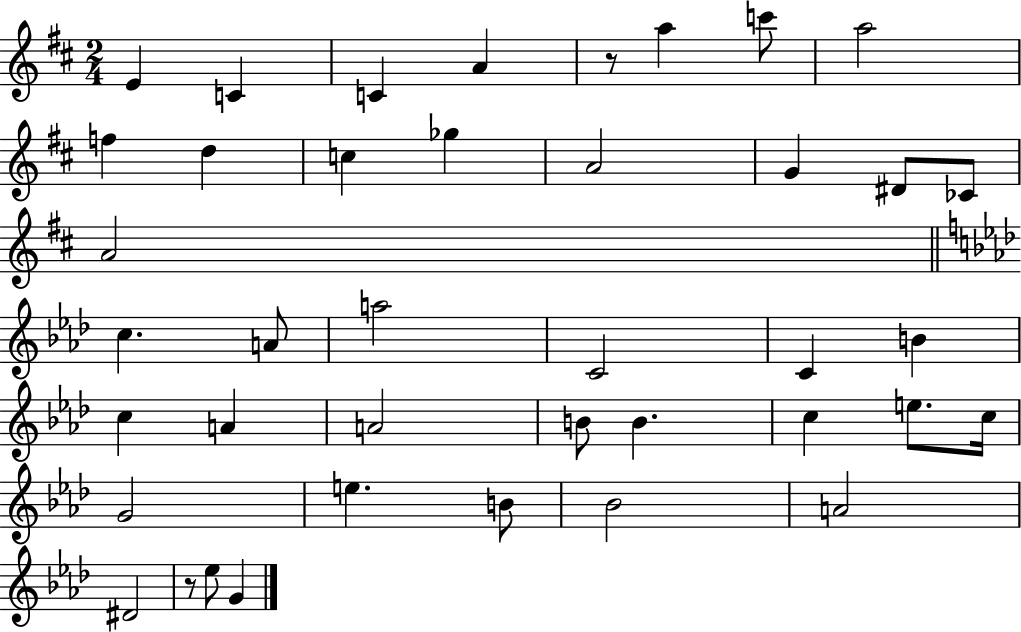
X:1
T:
M:2/4
L:1/8
K:D
E2 =C2 | =C2 A2 | z a2 =c' | a4 |
=f2 d2 | =c2 _g2 | A4 | G2 ^D _C |
A4 ||
K:Fm
c3 =A | =a4 | C4 | C2 =B2 |
c2 =A2 | =A4 | =B =B3 | c2 =e3/2 c/2 |
G4 | =e3 =B | B4 | =A4 |
^D4 | z e G2 |]